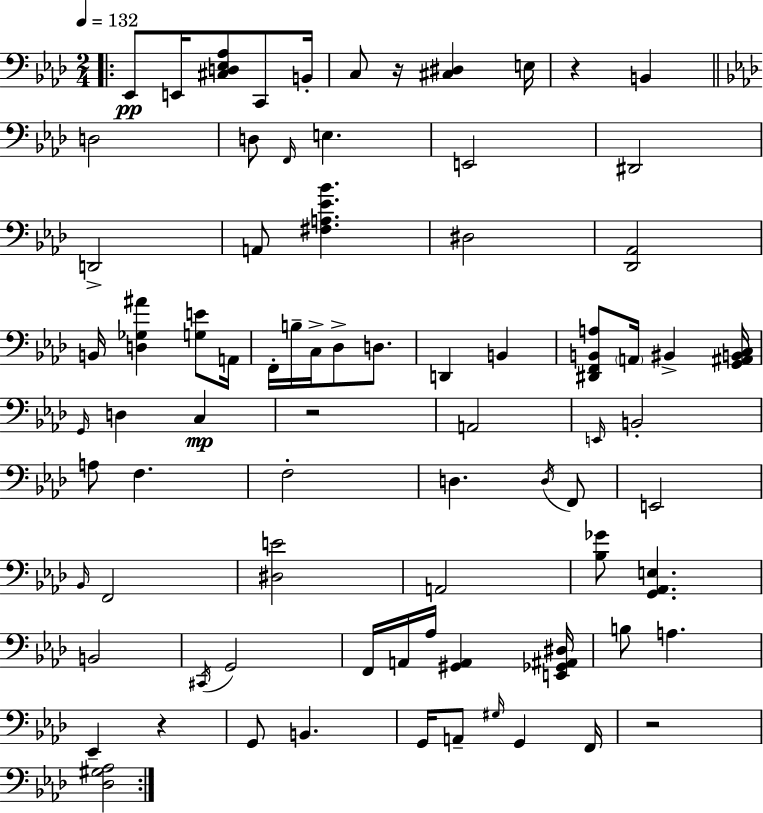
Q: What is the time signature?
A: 2/4